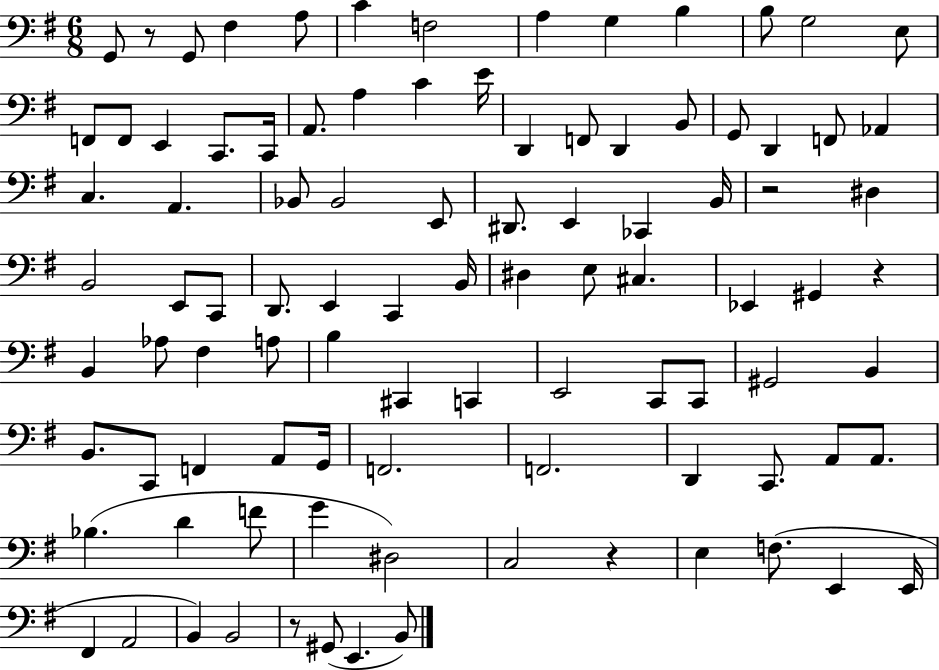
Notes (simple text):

G2/e R/e G2/e F#3/q A3/e C4/q F3/h A3/q G3/q B3/q B3/e G3/h E3/e F2/e F2/e E2/q C2/e. C2/s A2/e. A3/q C4/q E4/s D2/q F2/e D2/q B2/e G2/e D2/q F2/e Ab2/q C3/q. A2/q. Bb2/e Bb2/h E2/e D#2/e. E2/q Cb2/q B2/s R/h D#3/q B2/h E2/e C2/e D2/e. E2/q C2/q B2/s D#3/q E3/e C#3/q. Eb2/q G#2/q R/q B2/q Ab3/e F#3/q A3/e B3/q C#2/q C2/q E2/h C2/e C2/e G#2/h B2/q B2/e. C2/e F2/q A2/e G2/s F2/h. F2/h. D2/q C2/e. A2/e A2/e. Bb3/q. D4/q F4/e G4/q D#3/h C3/h R/q E3/q F3/e. E2/q E2/s F#2/q A2/h B2/q B2/h R/e G#2/e E2/q. B2/e